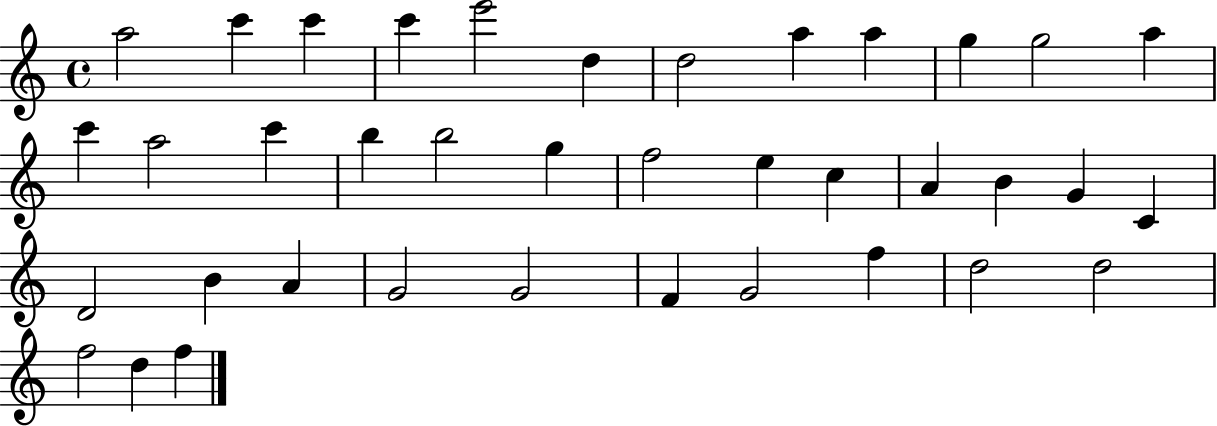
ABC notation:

X:1
T:
M:C
L:1/8
K:C
a4 c'2 c'2 | c'2 e'4 d2 | d4 a2 a2 | g2 g4 a2 |
c'2 a4 c'2 | b2 b4 g2 | f4 e2 c2 | A2 B2 G2 C2 |
D4 B2 A2 | G4 G4 | F2 G4 f2 | d4 d4 |
f4 d2 f2 |]